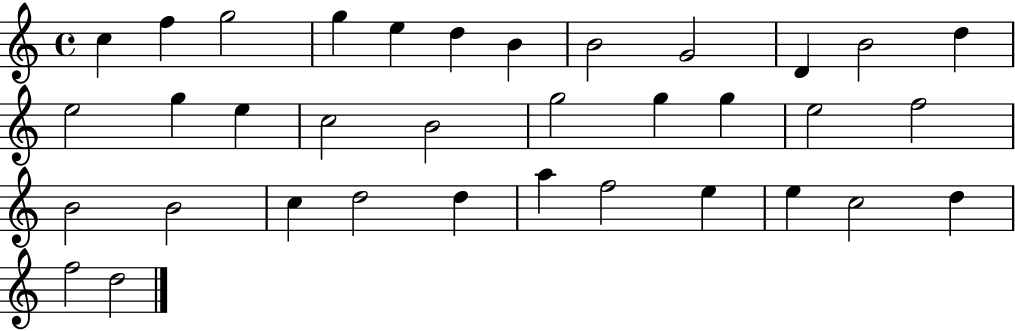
{
  \clef treble
  \time 4/4
  \defaultTimeSignature
  \key c \major
  c''4 f''4 g''2 | g''4 e''4 d''4 b'4 | b'2 g'2 | d'4 b'2 d''4 | \break e''2 g''4 e''4 | c''2 b'2 | g''2 g''4 g''4 | e''2 f''2 | \break b'2 b'2 | c''4 d''2 d''4 | a''4 f''2 e''4 | e''4 c''2 d''4 | \break f''2 d''2 | \bar "|."
}